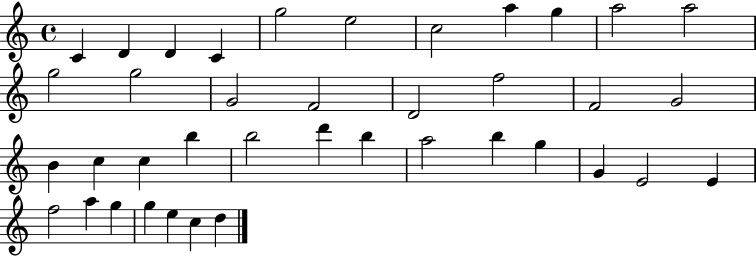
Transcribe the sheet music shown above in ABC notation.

X:1
T:
M:C
L:1/8
K:C
C2 D2 D2 C2 | g4 e4 | c4 a2 g2 | a4 a4 |
g4 g4 | G4 F4 | D4 f4 | F4 G4 |
B2 c2 c2 b2 | b4 d'2 b2 | a4 b2 g2 | G2 E4 E2 |
f4 a2 g2 | g2 e2 c2 d2 |]